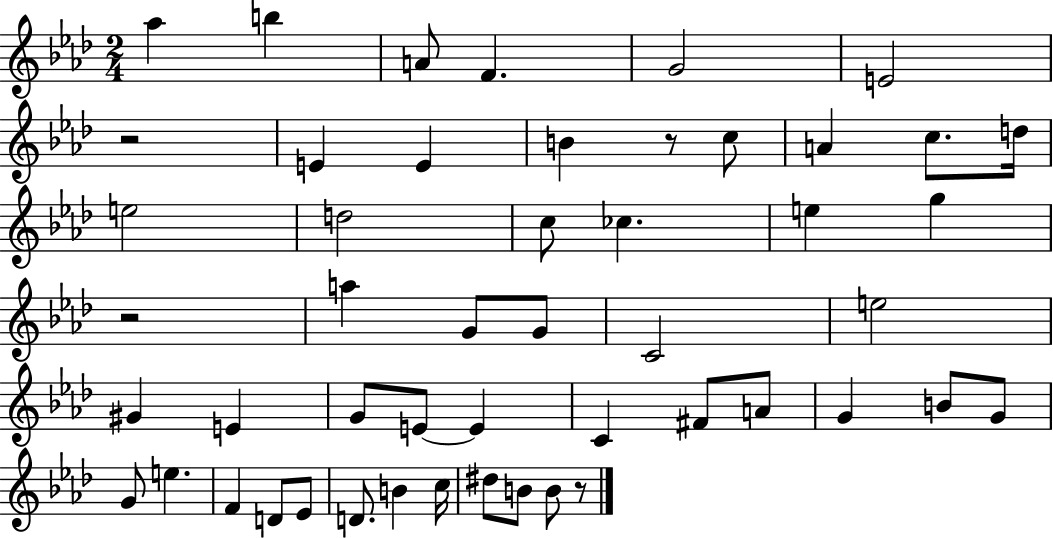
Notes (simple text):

Ab5/q B5/q A4/e F4/q. G4/h E4/h R/h E4/q E4/q B4/q R/e C5/e A4/q C5/e. D5/s E5/h D5/h C5/e Cb5/q. E5/q G5/q R/h A5/q G4/e G4/e C4/h E5/h G#4/q E4/q G4/e E4/e E4/q C4/q F#4/e A4/e G4/q B4/e G4/e G4/e E5/q. F4/q D4/e Eb4/e D4/e. B4/q C5/s D#5/e B4/e B4/e R/e